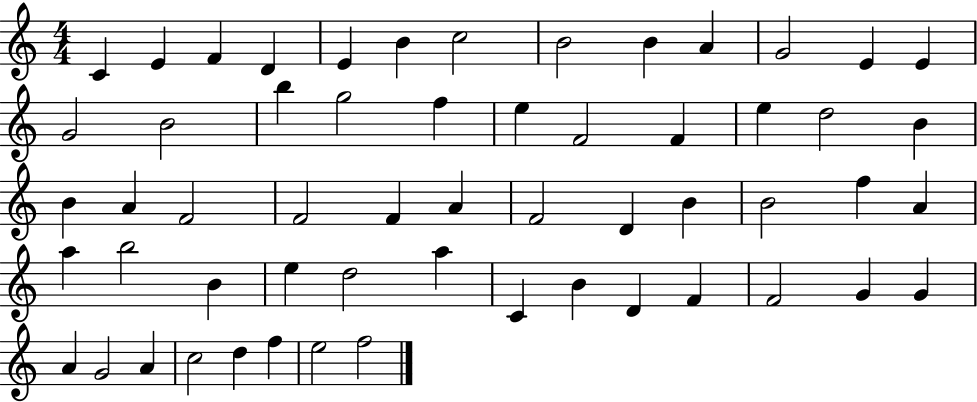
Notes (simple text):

C4/q E4/q F4/q D4/q E4/q B4/q C5/h B4/h B4/q A4/q G4/h E4/q E4/q G4/h B4/h B5/q G5/h F5/q E5/q F4/h F4/q E5/q D5/h B4/q B4/q A4/q F4/h F4/h F4/q A4/q F4/h D4/q B4/q B4/h F5/q A4/q A5/q B5/h B4/q E5/q D5/h A5/q C4/q B4/q D4/q F4/q F4/h G4/q G4/q A4/q G4/h A4/q C5/h D5/q F5/q E5/h F5/h